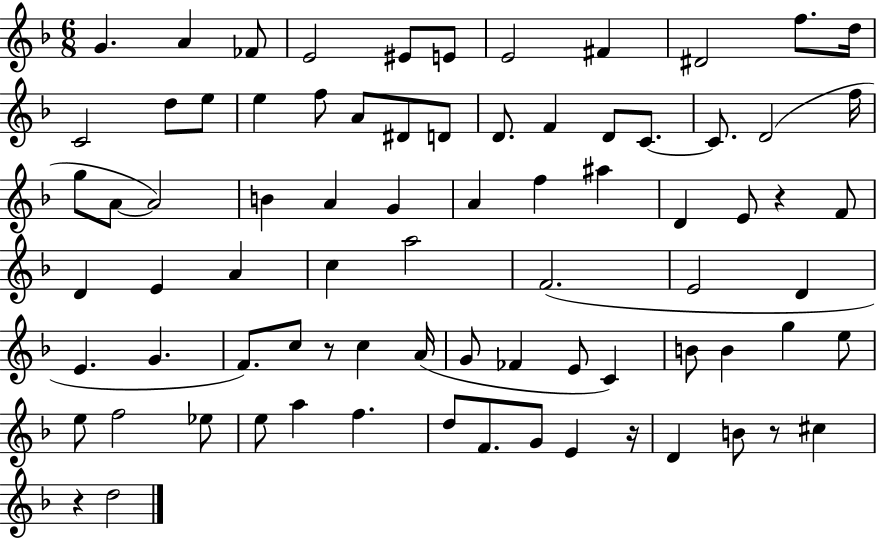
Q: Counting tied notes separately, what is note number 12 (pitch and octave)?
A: C4